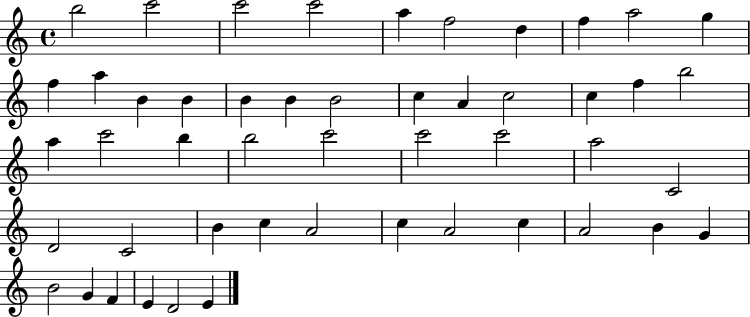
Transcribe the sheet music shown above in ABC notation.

X:1
T:
M:C
L:1/8
K:C
b4 c'4 | c'4 c'4 | a2 f4 d2 | f2 a4 g2 |
f2 a2 B2 B2 | B2 B2 B4 | c2 A2 c4 | c2 f2 b4 |
a2 c'4 b2 | b4 c'4 | c'4 c'4 | a4 C4 |
D4 C4 | B2 c2 A4 | c2 A4 c2 | A4 B2 G2 |
B4 G2 F2 | E2 D4 E2 |]